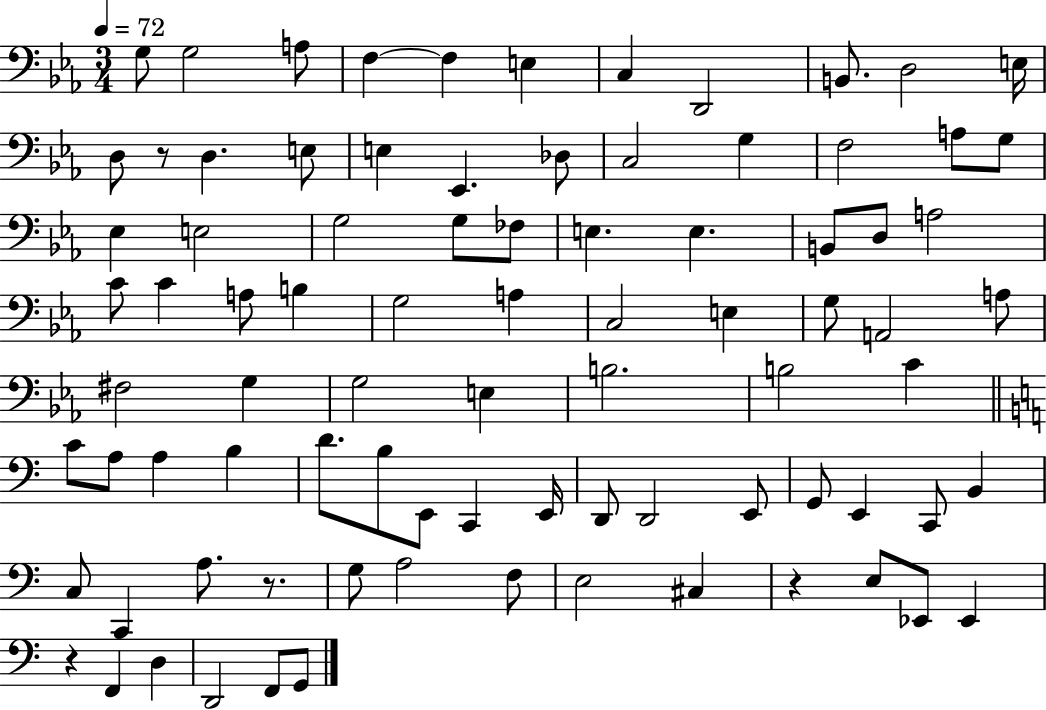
G3/e G3/h A3/e F3/q F3/q E3/q C3/q D2/h B2/e. D3/h E3/s D3/e R/e D3/q. E3/e E3/q Eb2/q. Db3/e C3/h G3/q F3/h A3/e G3/e Eb3/q E3/h G3/h G3/e Fb3/e E3/q. E3/q. B2/e D3/e A3/h C4/e C4/q A3/e B3/q G3/h A3/q C3/h E3/q G3/e A2/h A3/e F#3/h G3/q G3/h E3/q B3/h. B3/h C4/q C4/e A3/e A3/q B3/q D4/e. B3/e E2/e C2/q E2/s D2/e D2/h E2/e G2/e E2/q C2/e B2/q C3/e C2/q A3/e. R/e. G3/e A3/h F3/e E3/h C#3/q R/q E3/e Eb2/e Eb2/q R/q F2/q D3/q D2/h F2/e G2/e